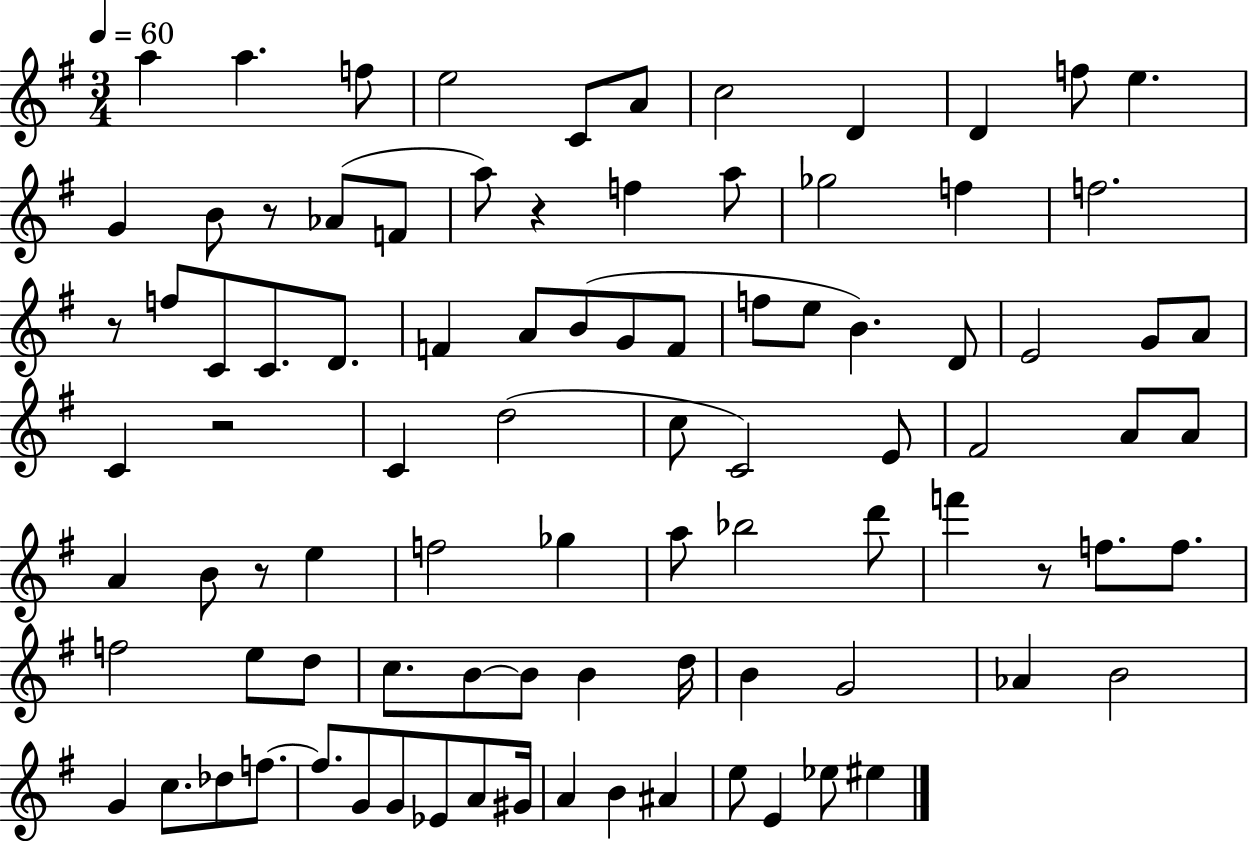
{
  \clef treble
  \numericTimeSignature
  \time 3/4
  \key g \major
  \tempo 4 = 60
  a''4 a''4. f''8 | e''2 c'8 a'8 | c''2 d'4 | d'4 f''8 e''4. | \break g'4 b'8 r8 aes'8( f'8 | a''8) r4 f''4 a''8 | ges''2 f''4 | f''2. | \break r8 f''8 c'8 c'8. d'8. | f'4 a'8 b'8( g'8 f'8 | f''8 e''8 b'4.) d'8 | e'2 g'8 a'8 | \break c'4 r2 | c'4 d''2( | c''8 c'2) e'8 | fis'2 a'8 a'8 | \break a'4 b'8 r8 e''4 | f''2 ges''4 | a''8 bes''2 d'''8 | f'''4 r8 f''8. f''8. | \break f''2 e''8 d''8 | c''8. b'8~ b'8 b'4 d''16 | b'4 g'2 | aes'4 b'2 | \break g'4 c''8. des''8 f''8.~ | f''8. g'8 g'8 ees'8 a'8 gis'16 | a'4 b'4 ais'4 | e''8 e'4 ees''8 eis''4 | \break \bar "|."
}